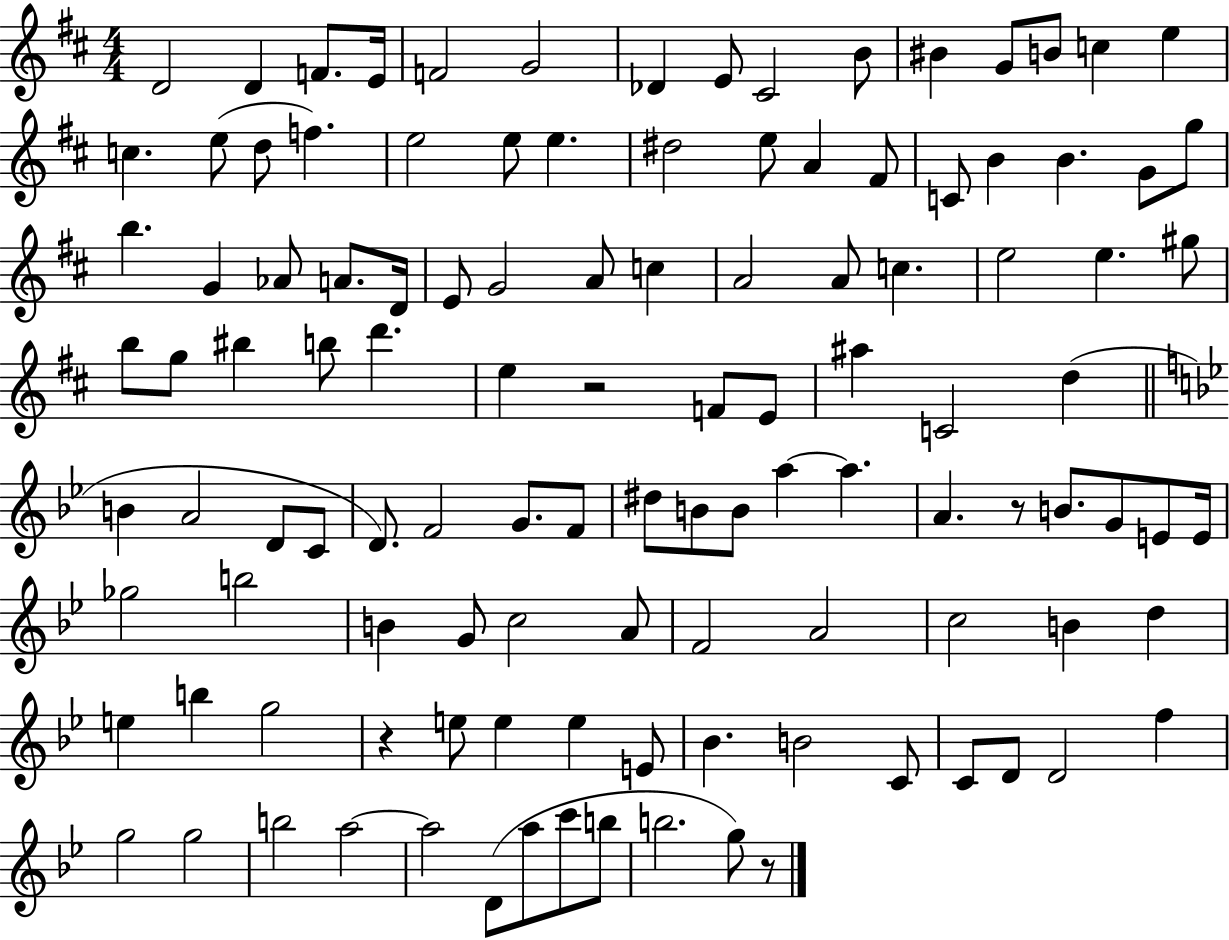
{
  \clef treble
  \numericTimeSignature
  \time 4/4
  \key d \major
  d'2 d'4 f'8. e'16 | f'2 g'2 | des'4 e'8 cis'2 b'8 | bis'4 g'8 b'8 c''4 e''4 | \break c''4. e''8( d''8 f''4.) | e''2 e''8 e''4. | dis''2 e''8 a'4 fis'8 | c'8 b'4 b'4. g'8 g''8 | \break b''4. g'4 aes'8 a'8. d'16 | e'8 g'2 a'8 c''4 | a'2 a'8 c''4. | e''2 e''4. gis''8 | \break b''8 g''8 bis''4 b''8 d'''4. | e''4 r2 f'8 e'8 | ais''4 c'2 d''4( | \bar "||" \break \key g \minor b'4 a'2 d'8 c'8 | d'8.) f'2 g'8. f'8 | dis''8 b'8 b'8 a''4~ a''4. | a'4. r8 b'8. g'8 e'8 e'16 | \break ges''2 b''2 | b'4 g'8 c''2 a'8 | f'2 a'2 | c''2 b'4 d''4 | \break e''4 b''4 g''2 | r4 e''8 e''4 e''4 e'8 | bes'4. b'2 c'8 | c'8 d'8 d'2 f''4 | \break g''2 g''2 | b''2 a''2~ | a''2 d'8( a''8 c'''8 b''8 | b''2. g''8) r8 | \break \bar "|."
}